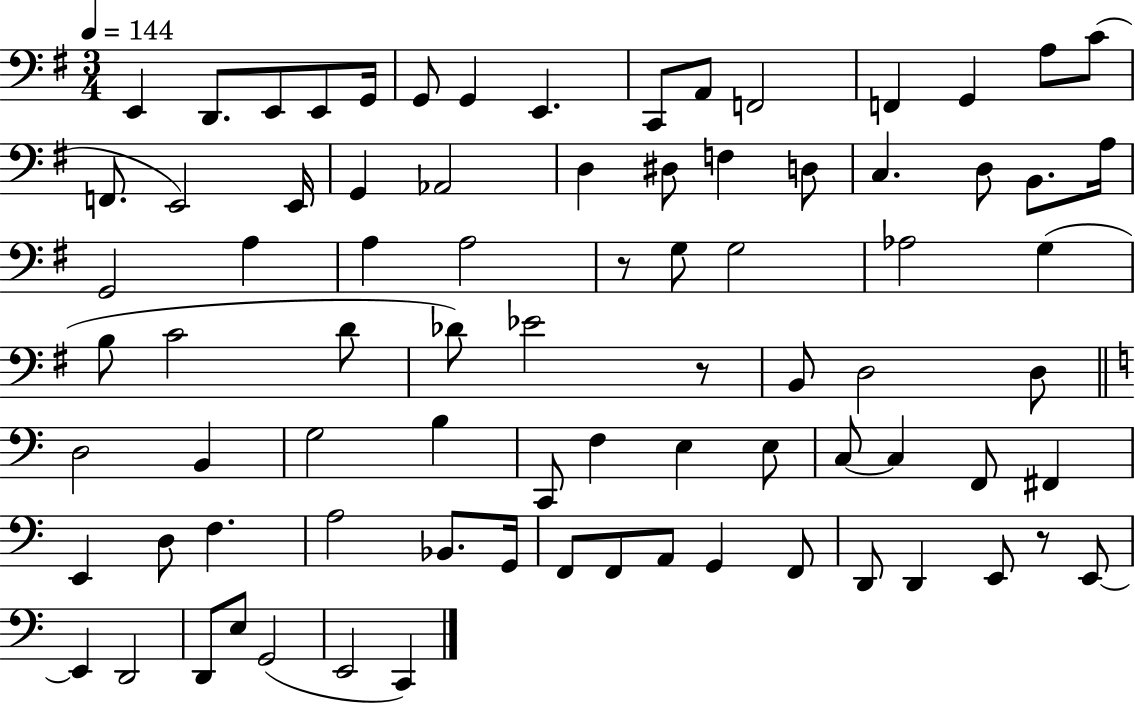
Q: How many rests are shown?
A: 3